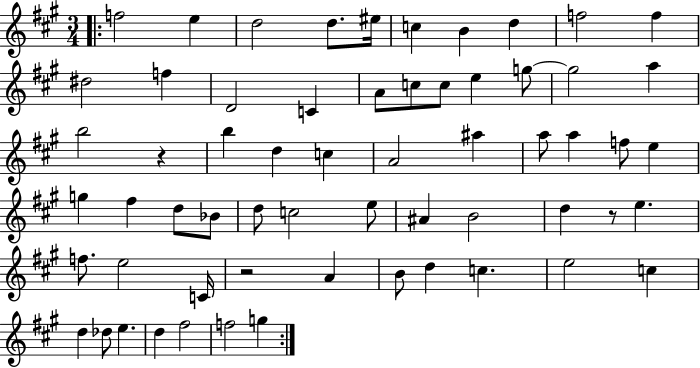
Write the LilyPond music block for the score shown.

{
  \clef treble
  \numericTimeSignature
  \time 3/4
  \key a \major
  \repeat volta 2 { \bar ".|:" f''2 e''4 | d''2 d''8. eis''16 | c''4 b'4 d''4 | f''2 f''4 | \break dis''2 f''4 | d'2 c'4 | a'8 c''8 c''8 e''4 g''8~ | g''2 a''4 | \break b''2 r4 | b''4 d''4 c''4 | a'2 ais''4 | a''8 a''4 f''8 e''4 | \break g''4 fis''4 d''8 bes'8 | d''8 c''2 e''8 | ais'4 b'2 | d''4 r8 e''4. | \break f''8. e''2 c'16 | r2 a'4 | b'8 d''4 c''4. | e''2 c''4 | \break d''4 des''8 e''4. | d''4 fis''2 | f''2 g''4 | }
}